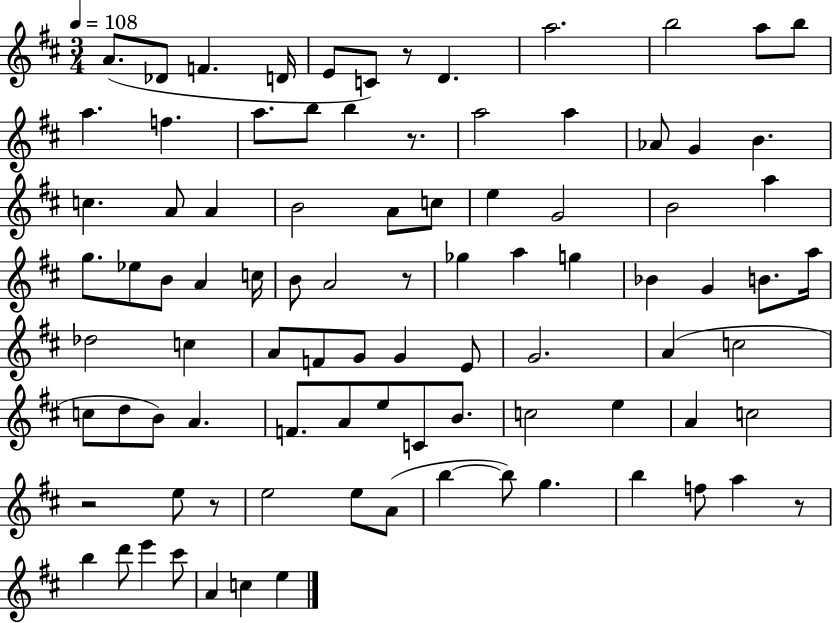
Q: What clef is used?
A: treble